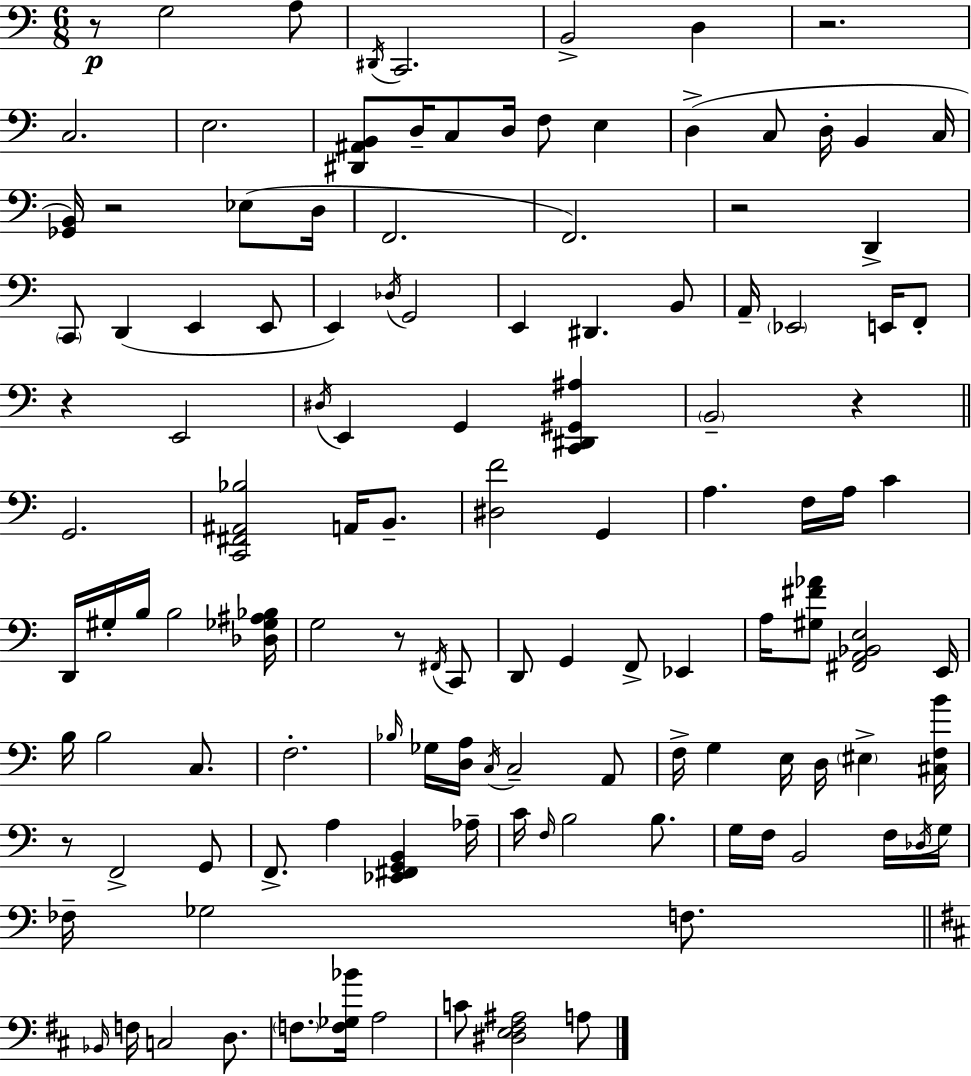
{
  \clef bass
  \numericTimeSignature
  \time 6/8
  \key c \major
  r8\p g2 a8 | \acciaccatura { dis,16 } c,2. | b,2-> d4 | r2. | \break c2. | e2. | <dis, ais, b,>8 d16-- c8 d16 f8 e4 | d4->( c8 d16-. b,4 c16 | \break <ges, b,>16) r2 ees8( d16 | f,2. | f,2.) | r2 d,4-> | \break \parenthesize c,8 d,4( e,4 e,8 | e,4) \acciaccatura { des16 } g,2 | e,4 dis,4. b,8 | a,16-- \parenthesize ees,2 e,16 f,8-. | \break r4 e,2 | \acciaccatura { dis16 } e,4 g,4 <c, dis, gis, ais>4 | \parenthesize b,2-- r4 | \bar "||" \break \key a \minor g,2. | <c, fis, ais, bes>2 a,16 b,8.-- | <dis f'>2 g,4 | a4. f16 a16 c'4 | \break d,16 gis16-. b16 b2 <des ges ais bes>16 | g2 r8 \acciaccatura { fis,16 } c,8 | d,8 g,4 f,8-> ees,4 | a16 <gis fis' aes'>8 <fis, a, bes, e>2 e,16 | \break b16 b2 c8. | f2.-. | \grace { bes16 } ges16 <d a>16 \acciaccatura { c16 } c2-- a,8 | f16-> g4 e16 d16 \parenthesize eis4-> <cis f b'>16 | \break r8 f,2-> g,8 | f,8.-> a4 <ees, fis, g, b,>4 aes16-- | c'16 \grace { f16 } b2 b8. | g16 f16 b,2 f16 \acciaccatura { des16 } g16 | \break fes16-- ges2 f8. | \bar "||" \break \key b \minor \grace { bes,16 } f16 c2 d8. | \parenthesize f8. <f ges bes'>16 a2 | c'8 <dis e fis ais>2 a8 | \bar "|."
}